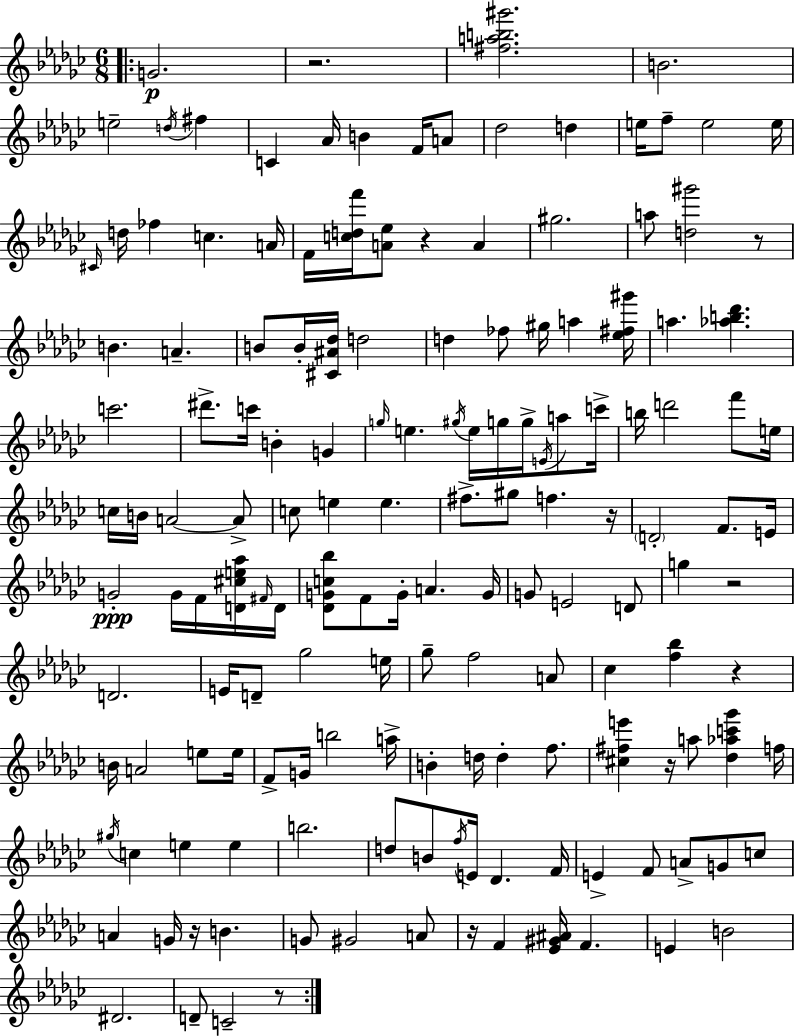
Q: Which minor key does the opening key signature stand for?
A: Eb minor